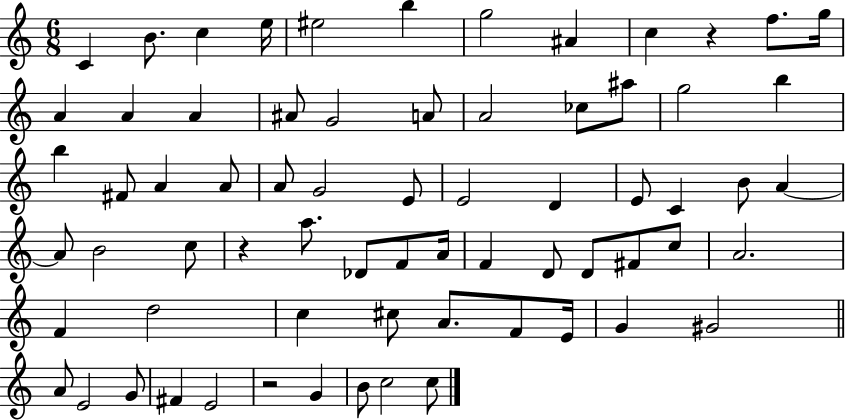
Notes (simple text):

C4/q B4/e. C5/q E5/s E#5/h B5/q G5/h A#4/q C5/q R/q F5/e. G5/s A4/q A4/q A4/q A#4/e G4/h A4/e A4/h Cb5/e A#5/e G5/h B5/q B5/q F#4/e A4/q A4/e A4/e G4/h E4/e E4/h D4/q E4/e C4/q B4/e A4/q A4/e B4/h C5/e R/q A5/e. Db4/e F4/e A4/s F4/q D4/e D4/e F#4/e C5/e A4/h. F4/q D5/h C5/q C#5/e A4/e. F4/e E4/s G4/q G#4/h A4/e E4/h G4/e F#4/q E4/h R/h G4/q B4/e C5/h C5/e